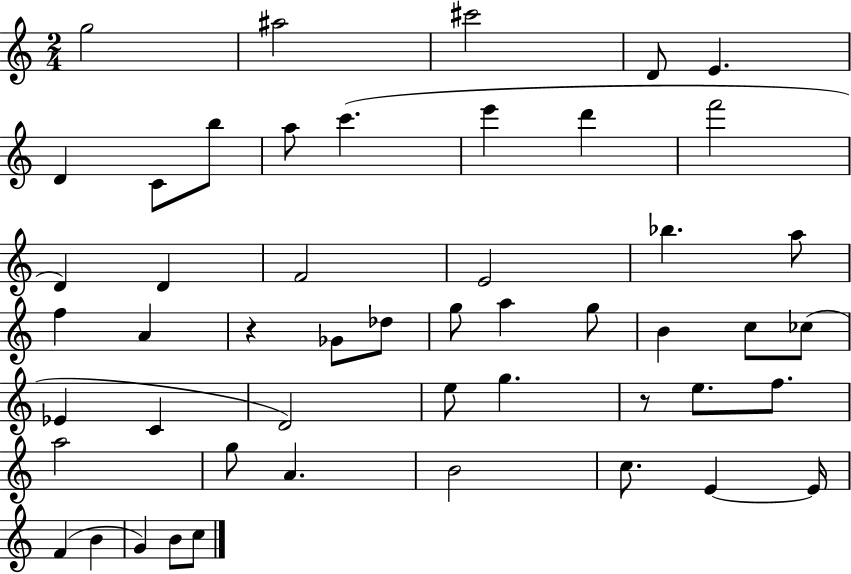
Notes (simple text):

G5/h A#5/h C#6/h D4/e E4/q. D4/q C4/e B5/e A5/e C6/q. E6/q D6/q F6/h D4/q D4/q F4/h E4/h Bb5/q. A5/e F5/q A4/q R/q Gb4/e Db5/e G5/e A5/q G5/e B4/q C5/e Cb5/e Eb4/q C4/q D4/h E5/e G5/q. R/e E5/e. F5/e. A5/h G5/e A4/q. B4/h C5/e. E4/q E4/s F4/q B4/q G4/q B4/e C5/e